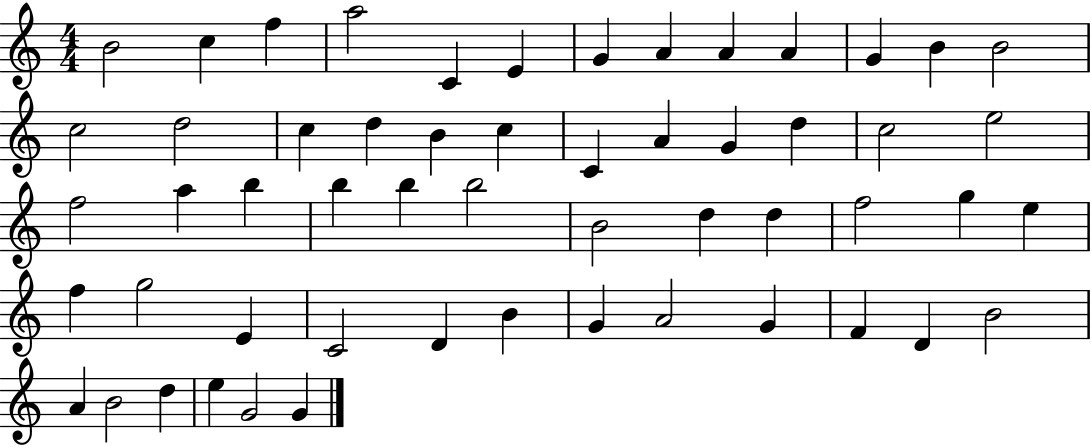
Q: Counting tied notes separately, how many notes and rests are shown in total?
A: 55